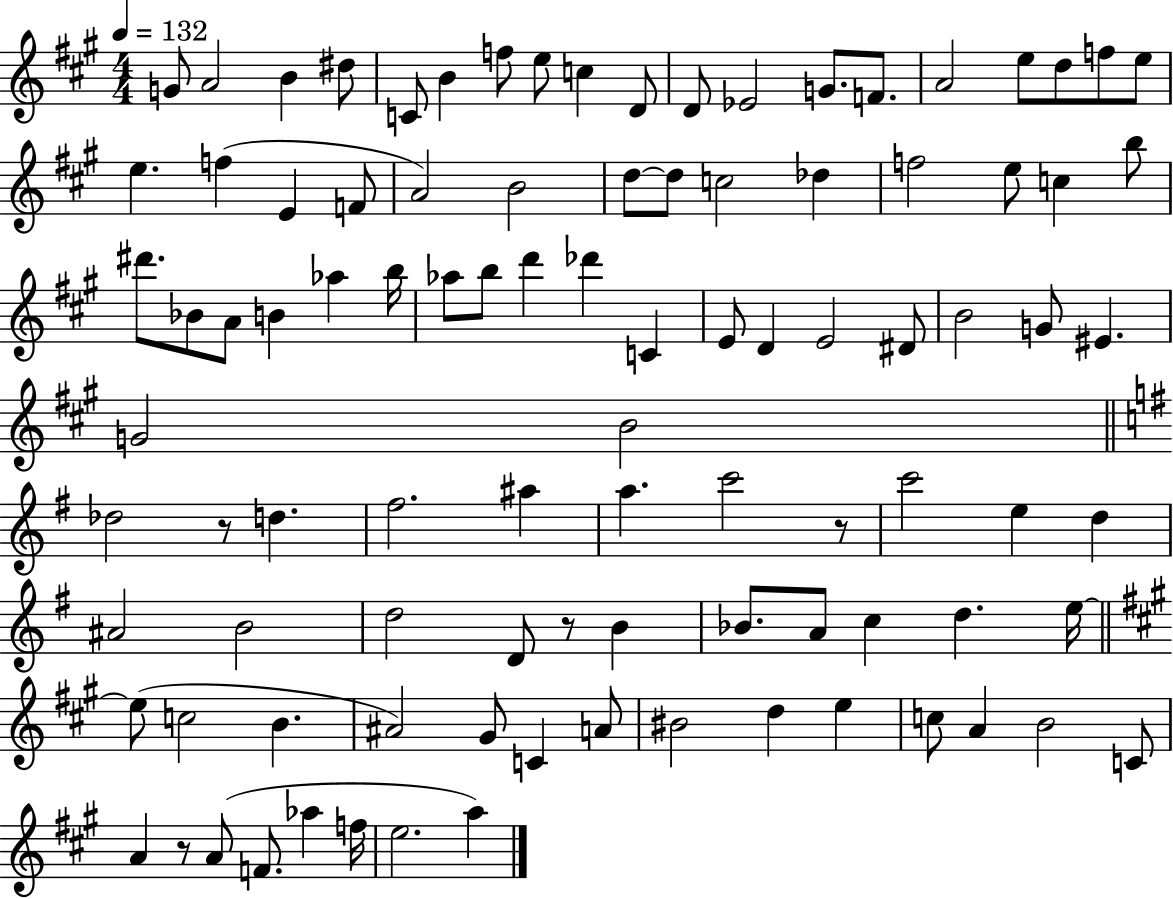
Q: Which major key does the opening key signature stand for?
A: A major